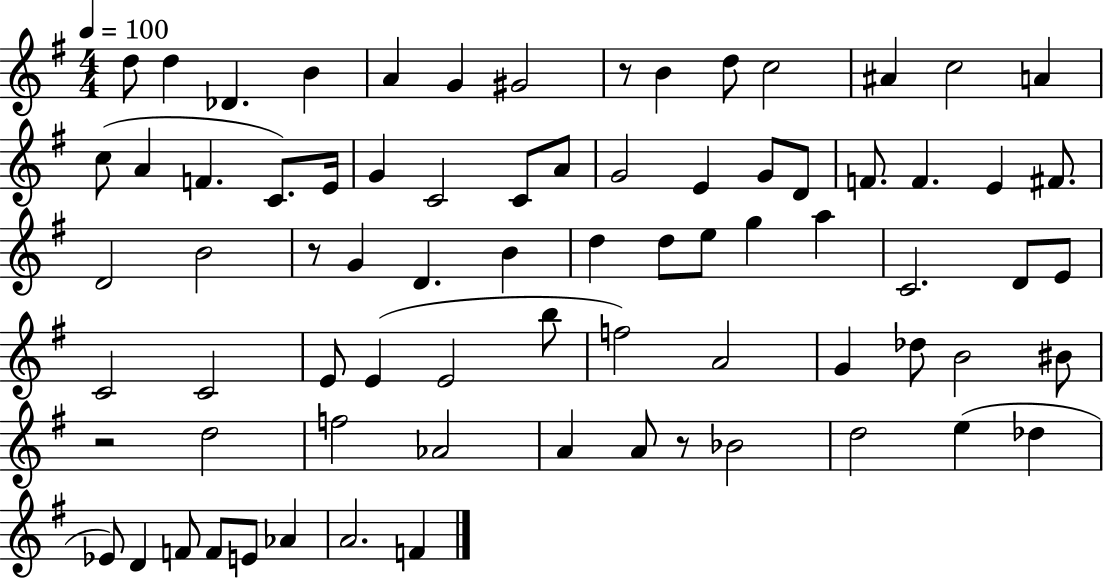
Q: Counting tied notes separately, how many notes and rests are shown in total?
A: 76